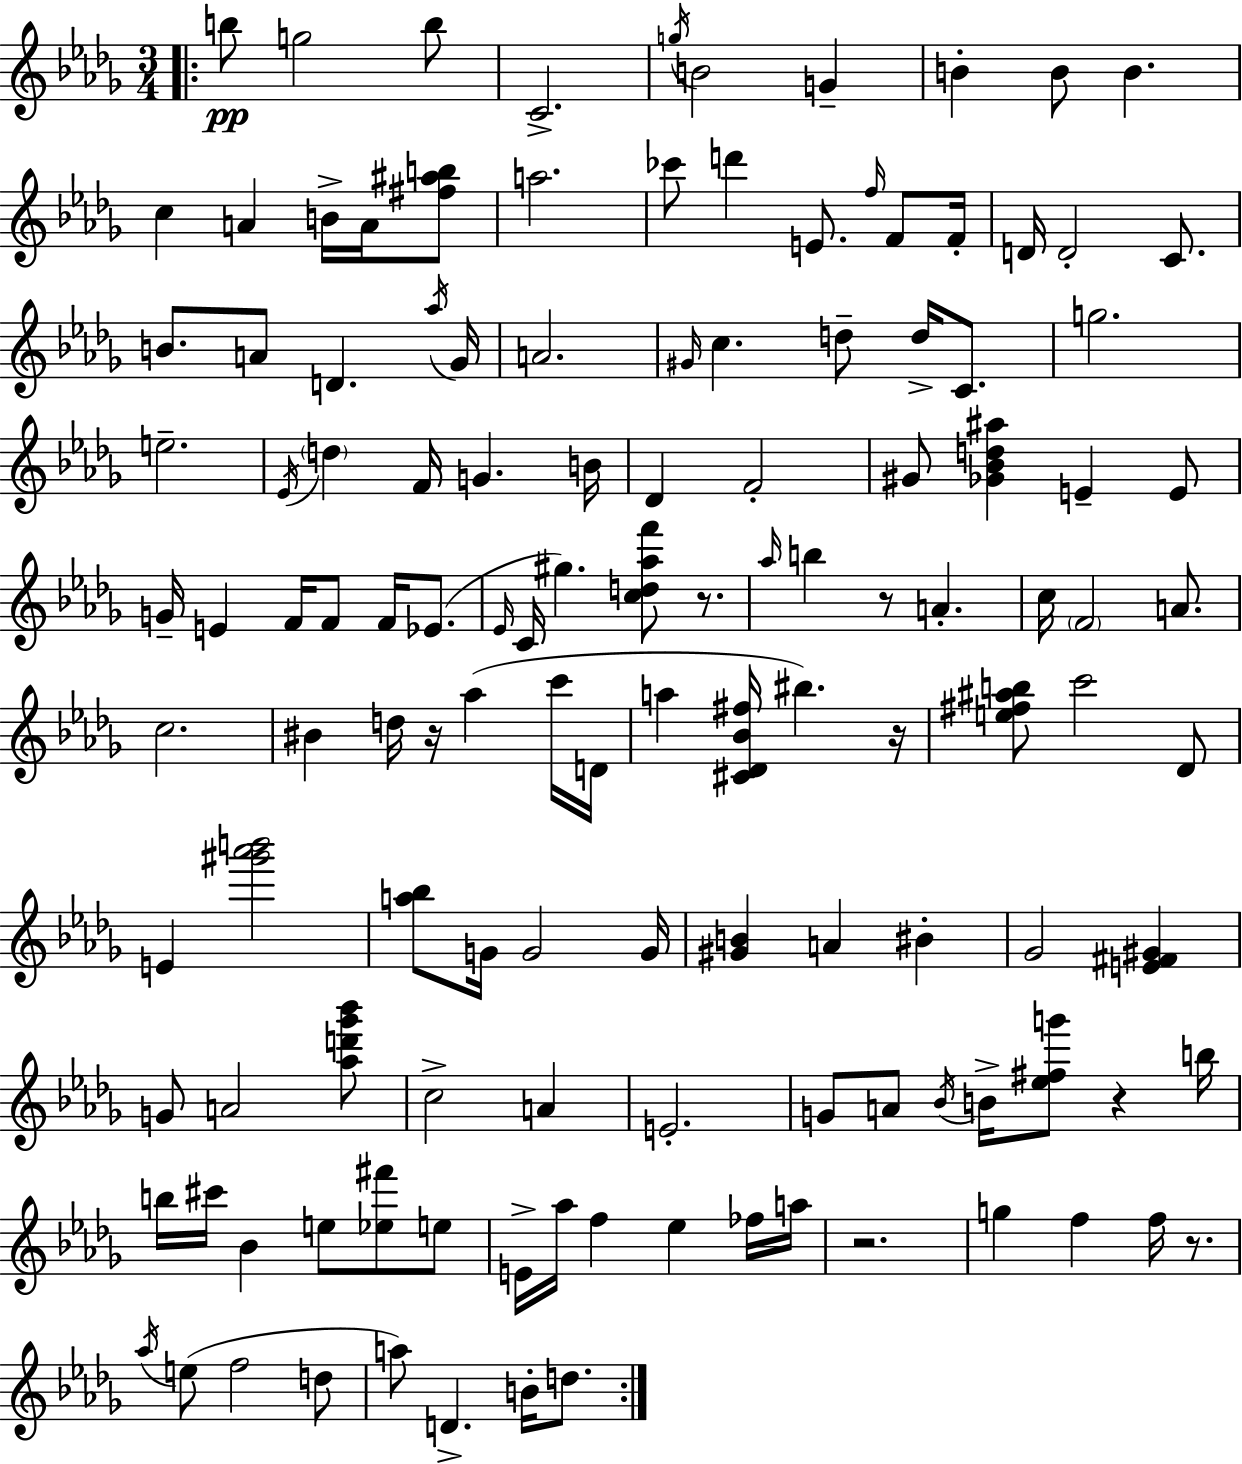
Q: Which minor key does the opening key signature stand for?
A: Bb minor